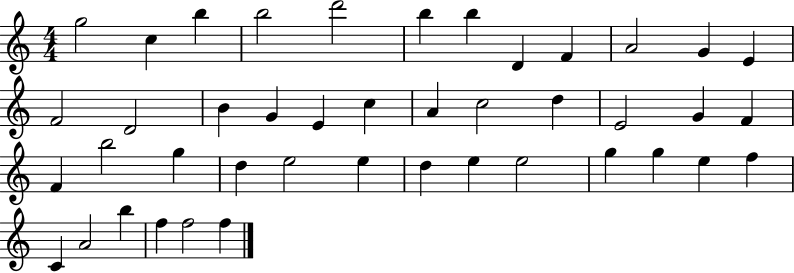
{
  \clef treble
  \numericTimeSignature
  \time 4/4
  \key c \major
  g''2 c''4 b''4 | b''2 d'''2 | b''4 b''4 d'4 f'4 | a'2 g'4 e'4 | \break f'2 d'2 | b'4 g'4 e'4 c''4 | a'4 c''2 d''4 | e'2 g'4 f'4 | \break f'4 b''2 g''4 | d''4 e''2 e''4 | d''4 e''4 e''2 | g''4 g''4 e''4 f''4 | \break c'4 a'2 b''4 | f''4 f''2 f''4 | \bar "|."
}